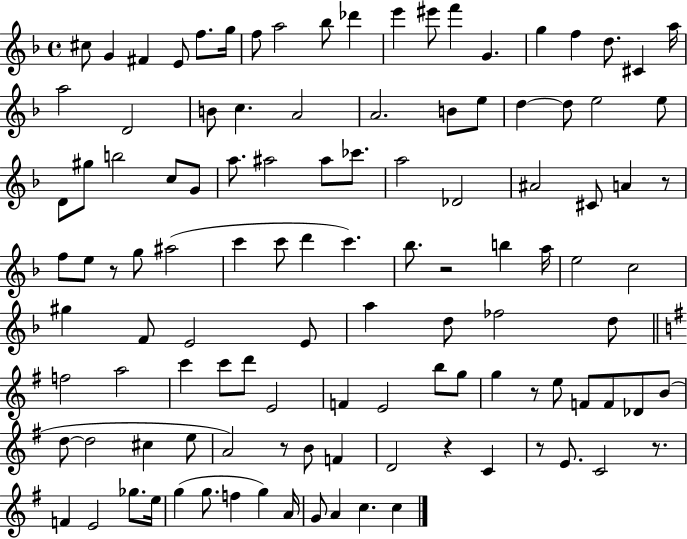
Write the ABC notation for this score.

X:1
T:
M:C
L:1/8
K:F
^c G2 ^F2 E =f3/2 g/2 | f a4 b _d'2 | e'2 ^e' f'2 G3 | g2 f2 d3/2 ^C2 a/2 |
a4 D4 | =B c3 A4 | A6 =B e | d2- d e4 e |
D ^g =b4 c =G | a3/2 ^a4 ^a _c'3/2 | a4 _D4 | ^A4 ^C =A2 z |
f e z g (^a4 | c'2 c' d'2 c'3) | b3/2 z4 =b2 a/2 | e4 c4 |
^g2 F E4 E | a2 d _f4 d ||
K:G
=f4 a4 | c'2 c' d' E4 | =F2 E4 b g | g2 z e =F =F _D (B |
d- d4 ^c2 e | A4) z B =F2 | D4 z2 C2 | z E3/2 C4 z3/2 |
=F2 E4 _g3/2 e/2 | (g2 g3/2 =f2 g2) A/2 | G A2 c3 c2 |]